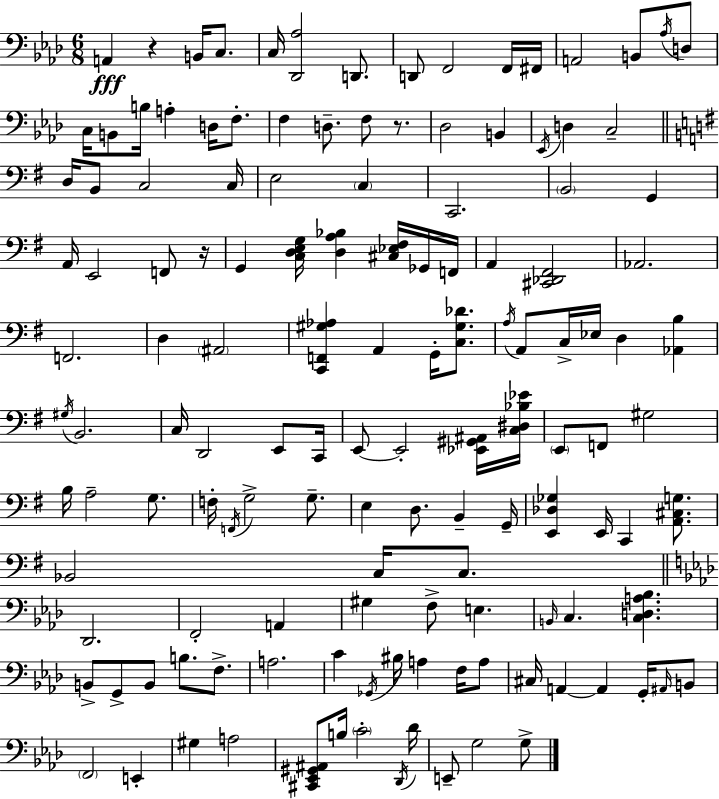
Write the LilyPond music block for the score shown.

{
  \clef bass
  \numericTimeSignature
  \time 6/8
  \key aes \major
  a,4\fff r4 b,16 c8. | c16 <des, aes>2 d,8. | d,8 f,2 f,16 fis,16 | a,2 b,8 \acciaccatura { aes16 } d8 | \break c16 b,8 b16 a4-. d16 f8.-. | f4 d8.-- f8 r8. | des2 b,4 | \acciaccatura { ees,16 } d4 c2-- | \break \bar "||" \break \key g \major d16 b,8 c2 c16 | e2 \parenthesize c4 | c,2. | \parenthesize b,2 g,4 | \break a,16 e,2 f,8 r16 | g,4 <c d e g>16 <d a bes>4 <cis ees fis>16 ges,16 f,16 | a,4 <cis, des, fis,>2 | aes,2. | \break f,2. | d4 \parenthesize ais,2 | <c, f, gis aes>4 a,4 g,16-. <c gis des'>8. | \acciaccatura { a16 } a,8 c16-> ees16 d4 <aes, b>4 | \break \acciaccatura { gis16 } b,2. | c16 d,2 e,8 c,16 | e,8~ e,2-. <ees, gis, ais,>16 <c dis bes ees'>16 | \parenthesize e,8 f,8 gis2 | \break b16 a2-- g8. | f16-. \acciaccatura { f,16 } g2-> g8.-- | e4 d8. b,4-- g,16-- | <e, des ges>4 e,16 c,4 <a, cis g>8. | \break bes,2 c16 c8. | \bar "||" \break \key aes \major des,2. | f,2-. a,4 | gis4 f8-> e4. | \grace { b,16 } c4. <c d a bes>4. | \break b,8-> g,8-> b,8 b8. f8.-> | a2. | c'4 \acciaccatura { ges,16 } bis16 a4 f16 a8 | cis16 a,4~ a,4 g,16-. \grace { ais,16 } b,8 | \break \parenthesize f,2 e,4-. | gis4 a2 | <cis, ees, gis, ais,>8 b16 \parenthesize c'2-. \acciaccatura { des,16 } des'16 | e,8-- g2 g8-> | \break \bar "|."
}